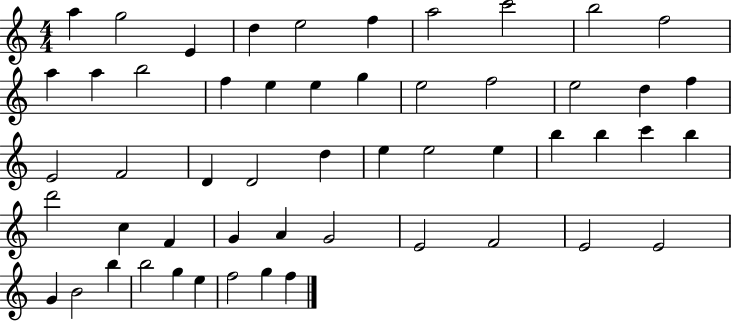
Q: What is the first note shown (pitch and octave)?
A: A5